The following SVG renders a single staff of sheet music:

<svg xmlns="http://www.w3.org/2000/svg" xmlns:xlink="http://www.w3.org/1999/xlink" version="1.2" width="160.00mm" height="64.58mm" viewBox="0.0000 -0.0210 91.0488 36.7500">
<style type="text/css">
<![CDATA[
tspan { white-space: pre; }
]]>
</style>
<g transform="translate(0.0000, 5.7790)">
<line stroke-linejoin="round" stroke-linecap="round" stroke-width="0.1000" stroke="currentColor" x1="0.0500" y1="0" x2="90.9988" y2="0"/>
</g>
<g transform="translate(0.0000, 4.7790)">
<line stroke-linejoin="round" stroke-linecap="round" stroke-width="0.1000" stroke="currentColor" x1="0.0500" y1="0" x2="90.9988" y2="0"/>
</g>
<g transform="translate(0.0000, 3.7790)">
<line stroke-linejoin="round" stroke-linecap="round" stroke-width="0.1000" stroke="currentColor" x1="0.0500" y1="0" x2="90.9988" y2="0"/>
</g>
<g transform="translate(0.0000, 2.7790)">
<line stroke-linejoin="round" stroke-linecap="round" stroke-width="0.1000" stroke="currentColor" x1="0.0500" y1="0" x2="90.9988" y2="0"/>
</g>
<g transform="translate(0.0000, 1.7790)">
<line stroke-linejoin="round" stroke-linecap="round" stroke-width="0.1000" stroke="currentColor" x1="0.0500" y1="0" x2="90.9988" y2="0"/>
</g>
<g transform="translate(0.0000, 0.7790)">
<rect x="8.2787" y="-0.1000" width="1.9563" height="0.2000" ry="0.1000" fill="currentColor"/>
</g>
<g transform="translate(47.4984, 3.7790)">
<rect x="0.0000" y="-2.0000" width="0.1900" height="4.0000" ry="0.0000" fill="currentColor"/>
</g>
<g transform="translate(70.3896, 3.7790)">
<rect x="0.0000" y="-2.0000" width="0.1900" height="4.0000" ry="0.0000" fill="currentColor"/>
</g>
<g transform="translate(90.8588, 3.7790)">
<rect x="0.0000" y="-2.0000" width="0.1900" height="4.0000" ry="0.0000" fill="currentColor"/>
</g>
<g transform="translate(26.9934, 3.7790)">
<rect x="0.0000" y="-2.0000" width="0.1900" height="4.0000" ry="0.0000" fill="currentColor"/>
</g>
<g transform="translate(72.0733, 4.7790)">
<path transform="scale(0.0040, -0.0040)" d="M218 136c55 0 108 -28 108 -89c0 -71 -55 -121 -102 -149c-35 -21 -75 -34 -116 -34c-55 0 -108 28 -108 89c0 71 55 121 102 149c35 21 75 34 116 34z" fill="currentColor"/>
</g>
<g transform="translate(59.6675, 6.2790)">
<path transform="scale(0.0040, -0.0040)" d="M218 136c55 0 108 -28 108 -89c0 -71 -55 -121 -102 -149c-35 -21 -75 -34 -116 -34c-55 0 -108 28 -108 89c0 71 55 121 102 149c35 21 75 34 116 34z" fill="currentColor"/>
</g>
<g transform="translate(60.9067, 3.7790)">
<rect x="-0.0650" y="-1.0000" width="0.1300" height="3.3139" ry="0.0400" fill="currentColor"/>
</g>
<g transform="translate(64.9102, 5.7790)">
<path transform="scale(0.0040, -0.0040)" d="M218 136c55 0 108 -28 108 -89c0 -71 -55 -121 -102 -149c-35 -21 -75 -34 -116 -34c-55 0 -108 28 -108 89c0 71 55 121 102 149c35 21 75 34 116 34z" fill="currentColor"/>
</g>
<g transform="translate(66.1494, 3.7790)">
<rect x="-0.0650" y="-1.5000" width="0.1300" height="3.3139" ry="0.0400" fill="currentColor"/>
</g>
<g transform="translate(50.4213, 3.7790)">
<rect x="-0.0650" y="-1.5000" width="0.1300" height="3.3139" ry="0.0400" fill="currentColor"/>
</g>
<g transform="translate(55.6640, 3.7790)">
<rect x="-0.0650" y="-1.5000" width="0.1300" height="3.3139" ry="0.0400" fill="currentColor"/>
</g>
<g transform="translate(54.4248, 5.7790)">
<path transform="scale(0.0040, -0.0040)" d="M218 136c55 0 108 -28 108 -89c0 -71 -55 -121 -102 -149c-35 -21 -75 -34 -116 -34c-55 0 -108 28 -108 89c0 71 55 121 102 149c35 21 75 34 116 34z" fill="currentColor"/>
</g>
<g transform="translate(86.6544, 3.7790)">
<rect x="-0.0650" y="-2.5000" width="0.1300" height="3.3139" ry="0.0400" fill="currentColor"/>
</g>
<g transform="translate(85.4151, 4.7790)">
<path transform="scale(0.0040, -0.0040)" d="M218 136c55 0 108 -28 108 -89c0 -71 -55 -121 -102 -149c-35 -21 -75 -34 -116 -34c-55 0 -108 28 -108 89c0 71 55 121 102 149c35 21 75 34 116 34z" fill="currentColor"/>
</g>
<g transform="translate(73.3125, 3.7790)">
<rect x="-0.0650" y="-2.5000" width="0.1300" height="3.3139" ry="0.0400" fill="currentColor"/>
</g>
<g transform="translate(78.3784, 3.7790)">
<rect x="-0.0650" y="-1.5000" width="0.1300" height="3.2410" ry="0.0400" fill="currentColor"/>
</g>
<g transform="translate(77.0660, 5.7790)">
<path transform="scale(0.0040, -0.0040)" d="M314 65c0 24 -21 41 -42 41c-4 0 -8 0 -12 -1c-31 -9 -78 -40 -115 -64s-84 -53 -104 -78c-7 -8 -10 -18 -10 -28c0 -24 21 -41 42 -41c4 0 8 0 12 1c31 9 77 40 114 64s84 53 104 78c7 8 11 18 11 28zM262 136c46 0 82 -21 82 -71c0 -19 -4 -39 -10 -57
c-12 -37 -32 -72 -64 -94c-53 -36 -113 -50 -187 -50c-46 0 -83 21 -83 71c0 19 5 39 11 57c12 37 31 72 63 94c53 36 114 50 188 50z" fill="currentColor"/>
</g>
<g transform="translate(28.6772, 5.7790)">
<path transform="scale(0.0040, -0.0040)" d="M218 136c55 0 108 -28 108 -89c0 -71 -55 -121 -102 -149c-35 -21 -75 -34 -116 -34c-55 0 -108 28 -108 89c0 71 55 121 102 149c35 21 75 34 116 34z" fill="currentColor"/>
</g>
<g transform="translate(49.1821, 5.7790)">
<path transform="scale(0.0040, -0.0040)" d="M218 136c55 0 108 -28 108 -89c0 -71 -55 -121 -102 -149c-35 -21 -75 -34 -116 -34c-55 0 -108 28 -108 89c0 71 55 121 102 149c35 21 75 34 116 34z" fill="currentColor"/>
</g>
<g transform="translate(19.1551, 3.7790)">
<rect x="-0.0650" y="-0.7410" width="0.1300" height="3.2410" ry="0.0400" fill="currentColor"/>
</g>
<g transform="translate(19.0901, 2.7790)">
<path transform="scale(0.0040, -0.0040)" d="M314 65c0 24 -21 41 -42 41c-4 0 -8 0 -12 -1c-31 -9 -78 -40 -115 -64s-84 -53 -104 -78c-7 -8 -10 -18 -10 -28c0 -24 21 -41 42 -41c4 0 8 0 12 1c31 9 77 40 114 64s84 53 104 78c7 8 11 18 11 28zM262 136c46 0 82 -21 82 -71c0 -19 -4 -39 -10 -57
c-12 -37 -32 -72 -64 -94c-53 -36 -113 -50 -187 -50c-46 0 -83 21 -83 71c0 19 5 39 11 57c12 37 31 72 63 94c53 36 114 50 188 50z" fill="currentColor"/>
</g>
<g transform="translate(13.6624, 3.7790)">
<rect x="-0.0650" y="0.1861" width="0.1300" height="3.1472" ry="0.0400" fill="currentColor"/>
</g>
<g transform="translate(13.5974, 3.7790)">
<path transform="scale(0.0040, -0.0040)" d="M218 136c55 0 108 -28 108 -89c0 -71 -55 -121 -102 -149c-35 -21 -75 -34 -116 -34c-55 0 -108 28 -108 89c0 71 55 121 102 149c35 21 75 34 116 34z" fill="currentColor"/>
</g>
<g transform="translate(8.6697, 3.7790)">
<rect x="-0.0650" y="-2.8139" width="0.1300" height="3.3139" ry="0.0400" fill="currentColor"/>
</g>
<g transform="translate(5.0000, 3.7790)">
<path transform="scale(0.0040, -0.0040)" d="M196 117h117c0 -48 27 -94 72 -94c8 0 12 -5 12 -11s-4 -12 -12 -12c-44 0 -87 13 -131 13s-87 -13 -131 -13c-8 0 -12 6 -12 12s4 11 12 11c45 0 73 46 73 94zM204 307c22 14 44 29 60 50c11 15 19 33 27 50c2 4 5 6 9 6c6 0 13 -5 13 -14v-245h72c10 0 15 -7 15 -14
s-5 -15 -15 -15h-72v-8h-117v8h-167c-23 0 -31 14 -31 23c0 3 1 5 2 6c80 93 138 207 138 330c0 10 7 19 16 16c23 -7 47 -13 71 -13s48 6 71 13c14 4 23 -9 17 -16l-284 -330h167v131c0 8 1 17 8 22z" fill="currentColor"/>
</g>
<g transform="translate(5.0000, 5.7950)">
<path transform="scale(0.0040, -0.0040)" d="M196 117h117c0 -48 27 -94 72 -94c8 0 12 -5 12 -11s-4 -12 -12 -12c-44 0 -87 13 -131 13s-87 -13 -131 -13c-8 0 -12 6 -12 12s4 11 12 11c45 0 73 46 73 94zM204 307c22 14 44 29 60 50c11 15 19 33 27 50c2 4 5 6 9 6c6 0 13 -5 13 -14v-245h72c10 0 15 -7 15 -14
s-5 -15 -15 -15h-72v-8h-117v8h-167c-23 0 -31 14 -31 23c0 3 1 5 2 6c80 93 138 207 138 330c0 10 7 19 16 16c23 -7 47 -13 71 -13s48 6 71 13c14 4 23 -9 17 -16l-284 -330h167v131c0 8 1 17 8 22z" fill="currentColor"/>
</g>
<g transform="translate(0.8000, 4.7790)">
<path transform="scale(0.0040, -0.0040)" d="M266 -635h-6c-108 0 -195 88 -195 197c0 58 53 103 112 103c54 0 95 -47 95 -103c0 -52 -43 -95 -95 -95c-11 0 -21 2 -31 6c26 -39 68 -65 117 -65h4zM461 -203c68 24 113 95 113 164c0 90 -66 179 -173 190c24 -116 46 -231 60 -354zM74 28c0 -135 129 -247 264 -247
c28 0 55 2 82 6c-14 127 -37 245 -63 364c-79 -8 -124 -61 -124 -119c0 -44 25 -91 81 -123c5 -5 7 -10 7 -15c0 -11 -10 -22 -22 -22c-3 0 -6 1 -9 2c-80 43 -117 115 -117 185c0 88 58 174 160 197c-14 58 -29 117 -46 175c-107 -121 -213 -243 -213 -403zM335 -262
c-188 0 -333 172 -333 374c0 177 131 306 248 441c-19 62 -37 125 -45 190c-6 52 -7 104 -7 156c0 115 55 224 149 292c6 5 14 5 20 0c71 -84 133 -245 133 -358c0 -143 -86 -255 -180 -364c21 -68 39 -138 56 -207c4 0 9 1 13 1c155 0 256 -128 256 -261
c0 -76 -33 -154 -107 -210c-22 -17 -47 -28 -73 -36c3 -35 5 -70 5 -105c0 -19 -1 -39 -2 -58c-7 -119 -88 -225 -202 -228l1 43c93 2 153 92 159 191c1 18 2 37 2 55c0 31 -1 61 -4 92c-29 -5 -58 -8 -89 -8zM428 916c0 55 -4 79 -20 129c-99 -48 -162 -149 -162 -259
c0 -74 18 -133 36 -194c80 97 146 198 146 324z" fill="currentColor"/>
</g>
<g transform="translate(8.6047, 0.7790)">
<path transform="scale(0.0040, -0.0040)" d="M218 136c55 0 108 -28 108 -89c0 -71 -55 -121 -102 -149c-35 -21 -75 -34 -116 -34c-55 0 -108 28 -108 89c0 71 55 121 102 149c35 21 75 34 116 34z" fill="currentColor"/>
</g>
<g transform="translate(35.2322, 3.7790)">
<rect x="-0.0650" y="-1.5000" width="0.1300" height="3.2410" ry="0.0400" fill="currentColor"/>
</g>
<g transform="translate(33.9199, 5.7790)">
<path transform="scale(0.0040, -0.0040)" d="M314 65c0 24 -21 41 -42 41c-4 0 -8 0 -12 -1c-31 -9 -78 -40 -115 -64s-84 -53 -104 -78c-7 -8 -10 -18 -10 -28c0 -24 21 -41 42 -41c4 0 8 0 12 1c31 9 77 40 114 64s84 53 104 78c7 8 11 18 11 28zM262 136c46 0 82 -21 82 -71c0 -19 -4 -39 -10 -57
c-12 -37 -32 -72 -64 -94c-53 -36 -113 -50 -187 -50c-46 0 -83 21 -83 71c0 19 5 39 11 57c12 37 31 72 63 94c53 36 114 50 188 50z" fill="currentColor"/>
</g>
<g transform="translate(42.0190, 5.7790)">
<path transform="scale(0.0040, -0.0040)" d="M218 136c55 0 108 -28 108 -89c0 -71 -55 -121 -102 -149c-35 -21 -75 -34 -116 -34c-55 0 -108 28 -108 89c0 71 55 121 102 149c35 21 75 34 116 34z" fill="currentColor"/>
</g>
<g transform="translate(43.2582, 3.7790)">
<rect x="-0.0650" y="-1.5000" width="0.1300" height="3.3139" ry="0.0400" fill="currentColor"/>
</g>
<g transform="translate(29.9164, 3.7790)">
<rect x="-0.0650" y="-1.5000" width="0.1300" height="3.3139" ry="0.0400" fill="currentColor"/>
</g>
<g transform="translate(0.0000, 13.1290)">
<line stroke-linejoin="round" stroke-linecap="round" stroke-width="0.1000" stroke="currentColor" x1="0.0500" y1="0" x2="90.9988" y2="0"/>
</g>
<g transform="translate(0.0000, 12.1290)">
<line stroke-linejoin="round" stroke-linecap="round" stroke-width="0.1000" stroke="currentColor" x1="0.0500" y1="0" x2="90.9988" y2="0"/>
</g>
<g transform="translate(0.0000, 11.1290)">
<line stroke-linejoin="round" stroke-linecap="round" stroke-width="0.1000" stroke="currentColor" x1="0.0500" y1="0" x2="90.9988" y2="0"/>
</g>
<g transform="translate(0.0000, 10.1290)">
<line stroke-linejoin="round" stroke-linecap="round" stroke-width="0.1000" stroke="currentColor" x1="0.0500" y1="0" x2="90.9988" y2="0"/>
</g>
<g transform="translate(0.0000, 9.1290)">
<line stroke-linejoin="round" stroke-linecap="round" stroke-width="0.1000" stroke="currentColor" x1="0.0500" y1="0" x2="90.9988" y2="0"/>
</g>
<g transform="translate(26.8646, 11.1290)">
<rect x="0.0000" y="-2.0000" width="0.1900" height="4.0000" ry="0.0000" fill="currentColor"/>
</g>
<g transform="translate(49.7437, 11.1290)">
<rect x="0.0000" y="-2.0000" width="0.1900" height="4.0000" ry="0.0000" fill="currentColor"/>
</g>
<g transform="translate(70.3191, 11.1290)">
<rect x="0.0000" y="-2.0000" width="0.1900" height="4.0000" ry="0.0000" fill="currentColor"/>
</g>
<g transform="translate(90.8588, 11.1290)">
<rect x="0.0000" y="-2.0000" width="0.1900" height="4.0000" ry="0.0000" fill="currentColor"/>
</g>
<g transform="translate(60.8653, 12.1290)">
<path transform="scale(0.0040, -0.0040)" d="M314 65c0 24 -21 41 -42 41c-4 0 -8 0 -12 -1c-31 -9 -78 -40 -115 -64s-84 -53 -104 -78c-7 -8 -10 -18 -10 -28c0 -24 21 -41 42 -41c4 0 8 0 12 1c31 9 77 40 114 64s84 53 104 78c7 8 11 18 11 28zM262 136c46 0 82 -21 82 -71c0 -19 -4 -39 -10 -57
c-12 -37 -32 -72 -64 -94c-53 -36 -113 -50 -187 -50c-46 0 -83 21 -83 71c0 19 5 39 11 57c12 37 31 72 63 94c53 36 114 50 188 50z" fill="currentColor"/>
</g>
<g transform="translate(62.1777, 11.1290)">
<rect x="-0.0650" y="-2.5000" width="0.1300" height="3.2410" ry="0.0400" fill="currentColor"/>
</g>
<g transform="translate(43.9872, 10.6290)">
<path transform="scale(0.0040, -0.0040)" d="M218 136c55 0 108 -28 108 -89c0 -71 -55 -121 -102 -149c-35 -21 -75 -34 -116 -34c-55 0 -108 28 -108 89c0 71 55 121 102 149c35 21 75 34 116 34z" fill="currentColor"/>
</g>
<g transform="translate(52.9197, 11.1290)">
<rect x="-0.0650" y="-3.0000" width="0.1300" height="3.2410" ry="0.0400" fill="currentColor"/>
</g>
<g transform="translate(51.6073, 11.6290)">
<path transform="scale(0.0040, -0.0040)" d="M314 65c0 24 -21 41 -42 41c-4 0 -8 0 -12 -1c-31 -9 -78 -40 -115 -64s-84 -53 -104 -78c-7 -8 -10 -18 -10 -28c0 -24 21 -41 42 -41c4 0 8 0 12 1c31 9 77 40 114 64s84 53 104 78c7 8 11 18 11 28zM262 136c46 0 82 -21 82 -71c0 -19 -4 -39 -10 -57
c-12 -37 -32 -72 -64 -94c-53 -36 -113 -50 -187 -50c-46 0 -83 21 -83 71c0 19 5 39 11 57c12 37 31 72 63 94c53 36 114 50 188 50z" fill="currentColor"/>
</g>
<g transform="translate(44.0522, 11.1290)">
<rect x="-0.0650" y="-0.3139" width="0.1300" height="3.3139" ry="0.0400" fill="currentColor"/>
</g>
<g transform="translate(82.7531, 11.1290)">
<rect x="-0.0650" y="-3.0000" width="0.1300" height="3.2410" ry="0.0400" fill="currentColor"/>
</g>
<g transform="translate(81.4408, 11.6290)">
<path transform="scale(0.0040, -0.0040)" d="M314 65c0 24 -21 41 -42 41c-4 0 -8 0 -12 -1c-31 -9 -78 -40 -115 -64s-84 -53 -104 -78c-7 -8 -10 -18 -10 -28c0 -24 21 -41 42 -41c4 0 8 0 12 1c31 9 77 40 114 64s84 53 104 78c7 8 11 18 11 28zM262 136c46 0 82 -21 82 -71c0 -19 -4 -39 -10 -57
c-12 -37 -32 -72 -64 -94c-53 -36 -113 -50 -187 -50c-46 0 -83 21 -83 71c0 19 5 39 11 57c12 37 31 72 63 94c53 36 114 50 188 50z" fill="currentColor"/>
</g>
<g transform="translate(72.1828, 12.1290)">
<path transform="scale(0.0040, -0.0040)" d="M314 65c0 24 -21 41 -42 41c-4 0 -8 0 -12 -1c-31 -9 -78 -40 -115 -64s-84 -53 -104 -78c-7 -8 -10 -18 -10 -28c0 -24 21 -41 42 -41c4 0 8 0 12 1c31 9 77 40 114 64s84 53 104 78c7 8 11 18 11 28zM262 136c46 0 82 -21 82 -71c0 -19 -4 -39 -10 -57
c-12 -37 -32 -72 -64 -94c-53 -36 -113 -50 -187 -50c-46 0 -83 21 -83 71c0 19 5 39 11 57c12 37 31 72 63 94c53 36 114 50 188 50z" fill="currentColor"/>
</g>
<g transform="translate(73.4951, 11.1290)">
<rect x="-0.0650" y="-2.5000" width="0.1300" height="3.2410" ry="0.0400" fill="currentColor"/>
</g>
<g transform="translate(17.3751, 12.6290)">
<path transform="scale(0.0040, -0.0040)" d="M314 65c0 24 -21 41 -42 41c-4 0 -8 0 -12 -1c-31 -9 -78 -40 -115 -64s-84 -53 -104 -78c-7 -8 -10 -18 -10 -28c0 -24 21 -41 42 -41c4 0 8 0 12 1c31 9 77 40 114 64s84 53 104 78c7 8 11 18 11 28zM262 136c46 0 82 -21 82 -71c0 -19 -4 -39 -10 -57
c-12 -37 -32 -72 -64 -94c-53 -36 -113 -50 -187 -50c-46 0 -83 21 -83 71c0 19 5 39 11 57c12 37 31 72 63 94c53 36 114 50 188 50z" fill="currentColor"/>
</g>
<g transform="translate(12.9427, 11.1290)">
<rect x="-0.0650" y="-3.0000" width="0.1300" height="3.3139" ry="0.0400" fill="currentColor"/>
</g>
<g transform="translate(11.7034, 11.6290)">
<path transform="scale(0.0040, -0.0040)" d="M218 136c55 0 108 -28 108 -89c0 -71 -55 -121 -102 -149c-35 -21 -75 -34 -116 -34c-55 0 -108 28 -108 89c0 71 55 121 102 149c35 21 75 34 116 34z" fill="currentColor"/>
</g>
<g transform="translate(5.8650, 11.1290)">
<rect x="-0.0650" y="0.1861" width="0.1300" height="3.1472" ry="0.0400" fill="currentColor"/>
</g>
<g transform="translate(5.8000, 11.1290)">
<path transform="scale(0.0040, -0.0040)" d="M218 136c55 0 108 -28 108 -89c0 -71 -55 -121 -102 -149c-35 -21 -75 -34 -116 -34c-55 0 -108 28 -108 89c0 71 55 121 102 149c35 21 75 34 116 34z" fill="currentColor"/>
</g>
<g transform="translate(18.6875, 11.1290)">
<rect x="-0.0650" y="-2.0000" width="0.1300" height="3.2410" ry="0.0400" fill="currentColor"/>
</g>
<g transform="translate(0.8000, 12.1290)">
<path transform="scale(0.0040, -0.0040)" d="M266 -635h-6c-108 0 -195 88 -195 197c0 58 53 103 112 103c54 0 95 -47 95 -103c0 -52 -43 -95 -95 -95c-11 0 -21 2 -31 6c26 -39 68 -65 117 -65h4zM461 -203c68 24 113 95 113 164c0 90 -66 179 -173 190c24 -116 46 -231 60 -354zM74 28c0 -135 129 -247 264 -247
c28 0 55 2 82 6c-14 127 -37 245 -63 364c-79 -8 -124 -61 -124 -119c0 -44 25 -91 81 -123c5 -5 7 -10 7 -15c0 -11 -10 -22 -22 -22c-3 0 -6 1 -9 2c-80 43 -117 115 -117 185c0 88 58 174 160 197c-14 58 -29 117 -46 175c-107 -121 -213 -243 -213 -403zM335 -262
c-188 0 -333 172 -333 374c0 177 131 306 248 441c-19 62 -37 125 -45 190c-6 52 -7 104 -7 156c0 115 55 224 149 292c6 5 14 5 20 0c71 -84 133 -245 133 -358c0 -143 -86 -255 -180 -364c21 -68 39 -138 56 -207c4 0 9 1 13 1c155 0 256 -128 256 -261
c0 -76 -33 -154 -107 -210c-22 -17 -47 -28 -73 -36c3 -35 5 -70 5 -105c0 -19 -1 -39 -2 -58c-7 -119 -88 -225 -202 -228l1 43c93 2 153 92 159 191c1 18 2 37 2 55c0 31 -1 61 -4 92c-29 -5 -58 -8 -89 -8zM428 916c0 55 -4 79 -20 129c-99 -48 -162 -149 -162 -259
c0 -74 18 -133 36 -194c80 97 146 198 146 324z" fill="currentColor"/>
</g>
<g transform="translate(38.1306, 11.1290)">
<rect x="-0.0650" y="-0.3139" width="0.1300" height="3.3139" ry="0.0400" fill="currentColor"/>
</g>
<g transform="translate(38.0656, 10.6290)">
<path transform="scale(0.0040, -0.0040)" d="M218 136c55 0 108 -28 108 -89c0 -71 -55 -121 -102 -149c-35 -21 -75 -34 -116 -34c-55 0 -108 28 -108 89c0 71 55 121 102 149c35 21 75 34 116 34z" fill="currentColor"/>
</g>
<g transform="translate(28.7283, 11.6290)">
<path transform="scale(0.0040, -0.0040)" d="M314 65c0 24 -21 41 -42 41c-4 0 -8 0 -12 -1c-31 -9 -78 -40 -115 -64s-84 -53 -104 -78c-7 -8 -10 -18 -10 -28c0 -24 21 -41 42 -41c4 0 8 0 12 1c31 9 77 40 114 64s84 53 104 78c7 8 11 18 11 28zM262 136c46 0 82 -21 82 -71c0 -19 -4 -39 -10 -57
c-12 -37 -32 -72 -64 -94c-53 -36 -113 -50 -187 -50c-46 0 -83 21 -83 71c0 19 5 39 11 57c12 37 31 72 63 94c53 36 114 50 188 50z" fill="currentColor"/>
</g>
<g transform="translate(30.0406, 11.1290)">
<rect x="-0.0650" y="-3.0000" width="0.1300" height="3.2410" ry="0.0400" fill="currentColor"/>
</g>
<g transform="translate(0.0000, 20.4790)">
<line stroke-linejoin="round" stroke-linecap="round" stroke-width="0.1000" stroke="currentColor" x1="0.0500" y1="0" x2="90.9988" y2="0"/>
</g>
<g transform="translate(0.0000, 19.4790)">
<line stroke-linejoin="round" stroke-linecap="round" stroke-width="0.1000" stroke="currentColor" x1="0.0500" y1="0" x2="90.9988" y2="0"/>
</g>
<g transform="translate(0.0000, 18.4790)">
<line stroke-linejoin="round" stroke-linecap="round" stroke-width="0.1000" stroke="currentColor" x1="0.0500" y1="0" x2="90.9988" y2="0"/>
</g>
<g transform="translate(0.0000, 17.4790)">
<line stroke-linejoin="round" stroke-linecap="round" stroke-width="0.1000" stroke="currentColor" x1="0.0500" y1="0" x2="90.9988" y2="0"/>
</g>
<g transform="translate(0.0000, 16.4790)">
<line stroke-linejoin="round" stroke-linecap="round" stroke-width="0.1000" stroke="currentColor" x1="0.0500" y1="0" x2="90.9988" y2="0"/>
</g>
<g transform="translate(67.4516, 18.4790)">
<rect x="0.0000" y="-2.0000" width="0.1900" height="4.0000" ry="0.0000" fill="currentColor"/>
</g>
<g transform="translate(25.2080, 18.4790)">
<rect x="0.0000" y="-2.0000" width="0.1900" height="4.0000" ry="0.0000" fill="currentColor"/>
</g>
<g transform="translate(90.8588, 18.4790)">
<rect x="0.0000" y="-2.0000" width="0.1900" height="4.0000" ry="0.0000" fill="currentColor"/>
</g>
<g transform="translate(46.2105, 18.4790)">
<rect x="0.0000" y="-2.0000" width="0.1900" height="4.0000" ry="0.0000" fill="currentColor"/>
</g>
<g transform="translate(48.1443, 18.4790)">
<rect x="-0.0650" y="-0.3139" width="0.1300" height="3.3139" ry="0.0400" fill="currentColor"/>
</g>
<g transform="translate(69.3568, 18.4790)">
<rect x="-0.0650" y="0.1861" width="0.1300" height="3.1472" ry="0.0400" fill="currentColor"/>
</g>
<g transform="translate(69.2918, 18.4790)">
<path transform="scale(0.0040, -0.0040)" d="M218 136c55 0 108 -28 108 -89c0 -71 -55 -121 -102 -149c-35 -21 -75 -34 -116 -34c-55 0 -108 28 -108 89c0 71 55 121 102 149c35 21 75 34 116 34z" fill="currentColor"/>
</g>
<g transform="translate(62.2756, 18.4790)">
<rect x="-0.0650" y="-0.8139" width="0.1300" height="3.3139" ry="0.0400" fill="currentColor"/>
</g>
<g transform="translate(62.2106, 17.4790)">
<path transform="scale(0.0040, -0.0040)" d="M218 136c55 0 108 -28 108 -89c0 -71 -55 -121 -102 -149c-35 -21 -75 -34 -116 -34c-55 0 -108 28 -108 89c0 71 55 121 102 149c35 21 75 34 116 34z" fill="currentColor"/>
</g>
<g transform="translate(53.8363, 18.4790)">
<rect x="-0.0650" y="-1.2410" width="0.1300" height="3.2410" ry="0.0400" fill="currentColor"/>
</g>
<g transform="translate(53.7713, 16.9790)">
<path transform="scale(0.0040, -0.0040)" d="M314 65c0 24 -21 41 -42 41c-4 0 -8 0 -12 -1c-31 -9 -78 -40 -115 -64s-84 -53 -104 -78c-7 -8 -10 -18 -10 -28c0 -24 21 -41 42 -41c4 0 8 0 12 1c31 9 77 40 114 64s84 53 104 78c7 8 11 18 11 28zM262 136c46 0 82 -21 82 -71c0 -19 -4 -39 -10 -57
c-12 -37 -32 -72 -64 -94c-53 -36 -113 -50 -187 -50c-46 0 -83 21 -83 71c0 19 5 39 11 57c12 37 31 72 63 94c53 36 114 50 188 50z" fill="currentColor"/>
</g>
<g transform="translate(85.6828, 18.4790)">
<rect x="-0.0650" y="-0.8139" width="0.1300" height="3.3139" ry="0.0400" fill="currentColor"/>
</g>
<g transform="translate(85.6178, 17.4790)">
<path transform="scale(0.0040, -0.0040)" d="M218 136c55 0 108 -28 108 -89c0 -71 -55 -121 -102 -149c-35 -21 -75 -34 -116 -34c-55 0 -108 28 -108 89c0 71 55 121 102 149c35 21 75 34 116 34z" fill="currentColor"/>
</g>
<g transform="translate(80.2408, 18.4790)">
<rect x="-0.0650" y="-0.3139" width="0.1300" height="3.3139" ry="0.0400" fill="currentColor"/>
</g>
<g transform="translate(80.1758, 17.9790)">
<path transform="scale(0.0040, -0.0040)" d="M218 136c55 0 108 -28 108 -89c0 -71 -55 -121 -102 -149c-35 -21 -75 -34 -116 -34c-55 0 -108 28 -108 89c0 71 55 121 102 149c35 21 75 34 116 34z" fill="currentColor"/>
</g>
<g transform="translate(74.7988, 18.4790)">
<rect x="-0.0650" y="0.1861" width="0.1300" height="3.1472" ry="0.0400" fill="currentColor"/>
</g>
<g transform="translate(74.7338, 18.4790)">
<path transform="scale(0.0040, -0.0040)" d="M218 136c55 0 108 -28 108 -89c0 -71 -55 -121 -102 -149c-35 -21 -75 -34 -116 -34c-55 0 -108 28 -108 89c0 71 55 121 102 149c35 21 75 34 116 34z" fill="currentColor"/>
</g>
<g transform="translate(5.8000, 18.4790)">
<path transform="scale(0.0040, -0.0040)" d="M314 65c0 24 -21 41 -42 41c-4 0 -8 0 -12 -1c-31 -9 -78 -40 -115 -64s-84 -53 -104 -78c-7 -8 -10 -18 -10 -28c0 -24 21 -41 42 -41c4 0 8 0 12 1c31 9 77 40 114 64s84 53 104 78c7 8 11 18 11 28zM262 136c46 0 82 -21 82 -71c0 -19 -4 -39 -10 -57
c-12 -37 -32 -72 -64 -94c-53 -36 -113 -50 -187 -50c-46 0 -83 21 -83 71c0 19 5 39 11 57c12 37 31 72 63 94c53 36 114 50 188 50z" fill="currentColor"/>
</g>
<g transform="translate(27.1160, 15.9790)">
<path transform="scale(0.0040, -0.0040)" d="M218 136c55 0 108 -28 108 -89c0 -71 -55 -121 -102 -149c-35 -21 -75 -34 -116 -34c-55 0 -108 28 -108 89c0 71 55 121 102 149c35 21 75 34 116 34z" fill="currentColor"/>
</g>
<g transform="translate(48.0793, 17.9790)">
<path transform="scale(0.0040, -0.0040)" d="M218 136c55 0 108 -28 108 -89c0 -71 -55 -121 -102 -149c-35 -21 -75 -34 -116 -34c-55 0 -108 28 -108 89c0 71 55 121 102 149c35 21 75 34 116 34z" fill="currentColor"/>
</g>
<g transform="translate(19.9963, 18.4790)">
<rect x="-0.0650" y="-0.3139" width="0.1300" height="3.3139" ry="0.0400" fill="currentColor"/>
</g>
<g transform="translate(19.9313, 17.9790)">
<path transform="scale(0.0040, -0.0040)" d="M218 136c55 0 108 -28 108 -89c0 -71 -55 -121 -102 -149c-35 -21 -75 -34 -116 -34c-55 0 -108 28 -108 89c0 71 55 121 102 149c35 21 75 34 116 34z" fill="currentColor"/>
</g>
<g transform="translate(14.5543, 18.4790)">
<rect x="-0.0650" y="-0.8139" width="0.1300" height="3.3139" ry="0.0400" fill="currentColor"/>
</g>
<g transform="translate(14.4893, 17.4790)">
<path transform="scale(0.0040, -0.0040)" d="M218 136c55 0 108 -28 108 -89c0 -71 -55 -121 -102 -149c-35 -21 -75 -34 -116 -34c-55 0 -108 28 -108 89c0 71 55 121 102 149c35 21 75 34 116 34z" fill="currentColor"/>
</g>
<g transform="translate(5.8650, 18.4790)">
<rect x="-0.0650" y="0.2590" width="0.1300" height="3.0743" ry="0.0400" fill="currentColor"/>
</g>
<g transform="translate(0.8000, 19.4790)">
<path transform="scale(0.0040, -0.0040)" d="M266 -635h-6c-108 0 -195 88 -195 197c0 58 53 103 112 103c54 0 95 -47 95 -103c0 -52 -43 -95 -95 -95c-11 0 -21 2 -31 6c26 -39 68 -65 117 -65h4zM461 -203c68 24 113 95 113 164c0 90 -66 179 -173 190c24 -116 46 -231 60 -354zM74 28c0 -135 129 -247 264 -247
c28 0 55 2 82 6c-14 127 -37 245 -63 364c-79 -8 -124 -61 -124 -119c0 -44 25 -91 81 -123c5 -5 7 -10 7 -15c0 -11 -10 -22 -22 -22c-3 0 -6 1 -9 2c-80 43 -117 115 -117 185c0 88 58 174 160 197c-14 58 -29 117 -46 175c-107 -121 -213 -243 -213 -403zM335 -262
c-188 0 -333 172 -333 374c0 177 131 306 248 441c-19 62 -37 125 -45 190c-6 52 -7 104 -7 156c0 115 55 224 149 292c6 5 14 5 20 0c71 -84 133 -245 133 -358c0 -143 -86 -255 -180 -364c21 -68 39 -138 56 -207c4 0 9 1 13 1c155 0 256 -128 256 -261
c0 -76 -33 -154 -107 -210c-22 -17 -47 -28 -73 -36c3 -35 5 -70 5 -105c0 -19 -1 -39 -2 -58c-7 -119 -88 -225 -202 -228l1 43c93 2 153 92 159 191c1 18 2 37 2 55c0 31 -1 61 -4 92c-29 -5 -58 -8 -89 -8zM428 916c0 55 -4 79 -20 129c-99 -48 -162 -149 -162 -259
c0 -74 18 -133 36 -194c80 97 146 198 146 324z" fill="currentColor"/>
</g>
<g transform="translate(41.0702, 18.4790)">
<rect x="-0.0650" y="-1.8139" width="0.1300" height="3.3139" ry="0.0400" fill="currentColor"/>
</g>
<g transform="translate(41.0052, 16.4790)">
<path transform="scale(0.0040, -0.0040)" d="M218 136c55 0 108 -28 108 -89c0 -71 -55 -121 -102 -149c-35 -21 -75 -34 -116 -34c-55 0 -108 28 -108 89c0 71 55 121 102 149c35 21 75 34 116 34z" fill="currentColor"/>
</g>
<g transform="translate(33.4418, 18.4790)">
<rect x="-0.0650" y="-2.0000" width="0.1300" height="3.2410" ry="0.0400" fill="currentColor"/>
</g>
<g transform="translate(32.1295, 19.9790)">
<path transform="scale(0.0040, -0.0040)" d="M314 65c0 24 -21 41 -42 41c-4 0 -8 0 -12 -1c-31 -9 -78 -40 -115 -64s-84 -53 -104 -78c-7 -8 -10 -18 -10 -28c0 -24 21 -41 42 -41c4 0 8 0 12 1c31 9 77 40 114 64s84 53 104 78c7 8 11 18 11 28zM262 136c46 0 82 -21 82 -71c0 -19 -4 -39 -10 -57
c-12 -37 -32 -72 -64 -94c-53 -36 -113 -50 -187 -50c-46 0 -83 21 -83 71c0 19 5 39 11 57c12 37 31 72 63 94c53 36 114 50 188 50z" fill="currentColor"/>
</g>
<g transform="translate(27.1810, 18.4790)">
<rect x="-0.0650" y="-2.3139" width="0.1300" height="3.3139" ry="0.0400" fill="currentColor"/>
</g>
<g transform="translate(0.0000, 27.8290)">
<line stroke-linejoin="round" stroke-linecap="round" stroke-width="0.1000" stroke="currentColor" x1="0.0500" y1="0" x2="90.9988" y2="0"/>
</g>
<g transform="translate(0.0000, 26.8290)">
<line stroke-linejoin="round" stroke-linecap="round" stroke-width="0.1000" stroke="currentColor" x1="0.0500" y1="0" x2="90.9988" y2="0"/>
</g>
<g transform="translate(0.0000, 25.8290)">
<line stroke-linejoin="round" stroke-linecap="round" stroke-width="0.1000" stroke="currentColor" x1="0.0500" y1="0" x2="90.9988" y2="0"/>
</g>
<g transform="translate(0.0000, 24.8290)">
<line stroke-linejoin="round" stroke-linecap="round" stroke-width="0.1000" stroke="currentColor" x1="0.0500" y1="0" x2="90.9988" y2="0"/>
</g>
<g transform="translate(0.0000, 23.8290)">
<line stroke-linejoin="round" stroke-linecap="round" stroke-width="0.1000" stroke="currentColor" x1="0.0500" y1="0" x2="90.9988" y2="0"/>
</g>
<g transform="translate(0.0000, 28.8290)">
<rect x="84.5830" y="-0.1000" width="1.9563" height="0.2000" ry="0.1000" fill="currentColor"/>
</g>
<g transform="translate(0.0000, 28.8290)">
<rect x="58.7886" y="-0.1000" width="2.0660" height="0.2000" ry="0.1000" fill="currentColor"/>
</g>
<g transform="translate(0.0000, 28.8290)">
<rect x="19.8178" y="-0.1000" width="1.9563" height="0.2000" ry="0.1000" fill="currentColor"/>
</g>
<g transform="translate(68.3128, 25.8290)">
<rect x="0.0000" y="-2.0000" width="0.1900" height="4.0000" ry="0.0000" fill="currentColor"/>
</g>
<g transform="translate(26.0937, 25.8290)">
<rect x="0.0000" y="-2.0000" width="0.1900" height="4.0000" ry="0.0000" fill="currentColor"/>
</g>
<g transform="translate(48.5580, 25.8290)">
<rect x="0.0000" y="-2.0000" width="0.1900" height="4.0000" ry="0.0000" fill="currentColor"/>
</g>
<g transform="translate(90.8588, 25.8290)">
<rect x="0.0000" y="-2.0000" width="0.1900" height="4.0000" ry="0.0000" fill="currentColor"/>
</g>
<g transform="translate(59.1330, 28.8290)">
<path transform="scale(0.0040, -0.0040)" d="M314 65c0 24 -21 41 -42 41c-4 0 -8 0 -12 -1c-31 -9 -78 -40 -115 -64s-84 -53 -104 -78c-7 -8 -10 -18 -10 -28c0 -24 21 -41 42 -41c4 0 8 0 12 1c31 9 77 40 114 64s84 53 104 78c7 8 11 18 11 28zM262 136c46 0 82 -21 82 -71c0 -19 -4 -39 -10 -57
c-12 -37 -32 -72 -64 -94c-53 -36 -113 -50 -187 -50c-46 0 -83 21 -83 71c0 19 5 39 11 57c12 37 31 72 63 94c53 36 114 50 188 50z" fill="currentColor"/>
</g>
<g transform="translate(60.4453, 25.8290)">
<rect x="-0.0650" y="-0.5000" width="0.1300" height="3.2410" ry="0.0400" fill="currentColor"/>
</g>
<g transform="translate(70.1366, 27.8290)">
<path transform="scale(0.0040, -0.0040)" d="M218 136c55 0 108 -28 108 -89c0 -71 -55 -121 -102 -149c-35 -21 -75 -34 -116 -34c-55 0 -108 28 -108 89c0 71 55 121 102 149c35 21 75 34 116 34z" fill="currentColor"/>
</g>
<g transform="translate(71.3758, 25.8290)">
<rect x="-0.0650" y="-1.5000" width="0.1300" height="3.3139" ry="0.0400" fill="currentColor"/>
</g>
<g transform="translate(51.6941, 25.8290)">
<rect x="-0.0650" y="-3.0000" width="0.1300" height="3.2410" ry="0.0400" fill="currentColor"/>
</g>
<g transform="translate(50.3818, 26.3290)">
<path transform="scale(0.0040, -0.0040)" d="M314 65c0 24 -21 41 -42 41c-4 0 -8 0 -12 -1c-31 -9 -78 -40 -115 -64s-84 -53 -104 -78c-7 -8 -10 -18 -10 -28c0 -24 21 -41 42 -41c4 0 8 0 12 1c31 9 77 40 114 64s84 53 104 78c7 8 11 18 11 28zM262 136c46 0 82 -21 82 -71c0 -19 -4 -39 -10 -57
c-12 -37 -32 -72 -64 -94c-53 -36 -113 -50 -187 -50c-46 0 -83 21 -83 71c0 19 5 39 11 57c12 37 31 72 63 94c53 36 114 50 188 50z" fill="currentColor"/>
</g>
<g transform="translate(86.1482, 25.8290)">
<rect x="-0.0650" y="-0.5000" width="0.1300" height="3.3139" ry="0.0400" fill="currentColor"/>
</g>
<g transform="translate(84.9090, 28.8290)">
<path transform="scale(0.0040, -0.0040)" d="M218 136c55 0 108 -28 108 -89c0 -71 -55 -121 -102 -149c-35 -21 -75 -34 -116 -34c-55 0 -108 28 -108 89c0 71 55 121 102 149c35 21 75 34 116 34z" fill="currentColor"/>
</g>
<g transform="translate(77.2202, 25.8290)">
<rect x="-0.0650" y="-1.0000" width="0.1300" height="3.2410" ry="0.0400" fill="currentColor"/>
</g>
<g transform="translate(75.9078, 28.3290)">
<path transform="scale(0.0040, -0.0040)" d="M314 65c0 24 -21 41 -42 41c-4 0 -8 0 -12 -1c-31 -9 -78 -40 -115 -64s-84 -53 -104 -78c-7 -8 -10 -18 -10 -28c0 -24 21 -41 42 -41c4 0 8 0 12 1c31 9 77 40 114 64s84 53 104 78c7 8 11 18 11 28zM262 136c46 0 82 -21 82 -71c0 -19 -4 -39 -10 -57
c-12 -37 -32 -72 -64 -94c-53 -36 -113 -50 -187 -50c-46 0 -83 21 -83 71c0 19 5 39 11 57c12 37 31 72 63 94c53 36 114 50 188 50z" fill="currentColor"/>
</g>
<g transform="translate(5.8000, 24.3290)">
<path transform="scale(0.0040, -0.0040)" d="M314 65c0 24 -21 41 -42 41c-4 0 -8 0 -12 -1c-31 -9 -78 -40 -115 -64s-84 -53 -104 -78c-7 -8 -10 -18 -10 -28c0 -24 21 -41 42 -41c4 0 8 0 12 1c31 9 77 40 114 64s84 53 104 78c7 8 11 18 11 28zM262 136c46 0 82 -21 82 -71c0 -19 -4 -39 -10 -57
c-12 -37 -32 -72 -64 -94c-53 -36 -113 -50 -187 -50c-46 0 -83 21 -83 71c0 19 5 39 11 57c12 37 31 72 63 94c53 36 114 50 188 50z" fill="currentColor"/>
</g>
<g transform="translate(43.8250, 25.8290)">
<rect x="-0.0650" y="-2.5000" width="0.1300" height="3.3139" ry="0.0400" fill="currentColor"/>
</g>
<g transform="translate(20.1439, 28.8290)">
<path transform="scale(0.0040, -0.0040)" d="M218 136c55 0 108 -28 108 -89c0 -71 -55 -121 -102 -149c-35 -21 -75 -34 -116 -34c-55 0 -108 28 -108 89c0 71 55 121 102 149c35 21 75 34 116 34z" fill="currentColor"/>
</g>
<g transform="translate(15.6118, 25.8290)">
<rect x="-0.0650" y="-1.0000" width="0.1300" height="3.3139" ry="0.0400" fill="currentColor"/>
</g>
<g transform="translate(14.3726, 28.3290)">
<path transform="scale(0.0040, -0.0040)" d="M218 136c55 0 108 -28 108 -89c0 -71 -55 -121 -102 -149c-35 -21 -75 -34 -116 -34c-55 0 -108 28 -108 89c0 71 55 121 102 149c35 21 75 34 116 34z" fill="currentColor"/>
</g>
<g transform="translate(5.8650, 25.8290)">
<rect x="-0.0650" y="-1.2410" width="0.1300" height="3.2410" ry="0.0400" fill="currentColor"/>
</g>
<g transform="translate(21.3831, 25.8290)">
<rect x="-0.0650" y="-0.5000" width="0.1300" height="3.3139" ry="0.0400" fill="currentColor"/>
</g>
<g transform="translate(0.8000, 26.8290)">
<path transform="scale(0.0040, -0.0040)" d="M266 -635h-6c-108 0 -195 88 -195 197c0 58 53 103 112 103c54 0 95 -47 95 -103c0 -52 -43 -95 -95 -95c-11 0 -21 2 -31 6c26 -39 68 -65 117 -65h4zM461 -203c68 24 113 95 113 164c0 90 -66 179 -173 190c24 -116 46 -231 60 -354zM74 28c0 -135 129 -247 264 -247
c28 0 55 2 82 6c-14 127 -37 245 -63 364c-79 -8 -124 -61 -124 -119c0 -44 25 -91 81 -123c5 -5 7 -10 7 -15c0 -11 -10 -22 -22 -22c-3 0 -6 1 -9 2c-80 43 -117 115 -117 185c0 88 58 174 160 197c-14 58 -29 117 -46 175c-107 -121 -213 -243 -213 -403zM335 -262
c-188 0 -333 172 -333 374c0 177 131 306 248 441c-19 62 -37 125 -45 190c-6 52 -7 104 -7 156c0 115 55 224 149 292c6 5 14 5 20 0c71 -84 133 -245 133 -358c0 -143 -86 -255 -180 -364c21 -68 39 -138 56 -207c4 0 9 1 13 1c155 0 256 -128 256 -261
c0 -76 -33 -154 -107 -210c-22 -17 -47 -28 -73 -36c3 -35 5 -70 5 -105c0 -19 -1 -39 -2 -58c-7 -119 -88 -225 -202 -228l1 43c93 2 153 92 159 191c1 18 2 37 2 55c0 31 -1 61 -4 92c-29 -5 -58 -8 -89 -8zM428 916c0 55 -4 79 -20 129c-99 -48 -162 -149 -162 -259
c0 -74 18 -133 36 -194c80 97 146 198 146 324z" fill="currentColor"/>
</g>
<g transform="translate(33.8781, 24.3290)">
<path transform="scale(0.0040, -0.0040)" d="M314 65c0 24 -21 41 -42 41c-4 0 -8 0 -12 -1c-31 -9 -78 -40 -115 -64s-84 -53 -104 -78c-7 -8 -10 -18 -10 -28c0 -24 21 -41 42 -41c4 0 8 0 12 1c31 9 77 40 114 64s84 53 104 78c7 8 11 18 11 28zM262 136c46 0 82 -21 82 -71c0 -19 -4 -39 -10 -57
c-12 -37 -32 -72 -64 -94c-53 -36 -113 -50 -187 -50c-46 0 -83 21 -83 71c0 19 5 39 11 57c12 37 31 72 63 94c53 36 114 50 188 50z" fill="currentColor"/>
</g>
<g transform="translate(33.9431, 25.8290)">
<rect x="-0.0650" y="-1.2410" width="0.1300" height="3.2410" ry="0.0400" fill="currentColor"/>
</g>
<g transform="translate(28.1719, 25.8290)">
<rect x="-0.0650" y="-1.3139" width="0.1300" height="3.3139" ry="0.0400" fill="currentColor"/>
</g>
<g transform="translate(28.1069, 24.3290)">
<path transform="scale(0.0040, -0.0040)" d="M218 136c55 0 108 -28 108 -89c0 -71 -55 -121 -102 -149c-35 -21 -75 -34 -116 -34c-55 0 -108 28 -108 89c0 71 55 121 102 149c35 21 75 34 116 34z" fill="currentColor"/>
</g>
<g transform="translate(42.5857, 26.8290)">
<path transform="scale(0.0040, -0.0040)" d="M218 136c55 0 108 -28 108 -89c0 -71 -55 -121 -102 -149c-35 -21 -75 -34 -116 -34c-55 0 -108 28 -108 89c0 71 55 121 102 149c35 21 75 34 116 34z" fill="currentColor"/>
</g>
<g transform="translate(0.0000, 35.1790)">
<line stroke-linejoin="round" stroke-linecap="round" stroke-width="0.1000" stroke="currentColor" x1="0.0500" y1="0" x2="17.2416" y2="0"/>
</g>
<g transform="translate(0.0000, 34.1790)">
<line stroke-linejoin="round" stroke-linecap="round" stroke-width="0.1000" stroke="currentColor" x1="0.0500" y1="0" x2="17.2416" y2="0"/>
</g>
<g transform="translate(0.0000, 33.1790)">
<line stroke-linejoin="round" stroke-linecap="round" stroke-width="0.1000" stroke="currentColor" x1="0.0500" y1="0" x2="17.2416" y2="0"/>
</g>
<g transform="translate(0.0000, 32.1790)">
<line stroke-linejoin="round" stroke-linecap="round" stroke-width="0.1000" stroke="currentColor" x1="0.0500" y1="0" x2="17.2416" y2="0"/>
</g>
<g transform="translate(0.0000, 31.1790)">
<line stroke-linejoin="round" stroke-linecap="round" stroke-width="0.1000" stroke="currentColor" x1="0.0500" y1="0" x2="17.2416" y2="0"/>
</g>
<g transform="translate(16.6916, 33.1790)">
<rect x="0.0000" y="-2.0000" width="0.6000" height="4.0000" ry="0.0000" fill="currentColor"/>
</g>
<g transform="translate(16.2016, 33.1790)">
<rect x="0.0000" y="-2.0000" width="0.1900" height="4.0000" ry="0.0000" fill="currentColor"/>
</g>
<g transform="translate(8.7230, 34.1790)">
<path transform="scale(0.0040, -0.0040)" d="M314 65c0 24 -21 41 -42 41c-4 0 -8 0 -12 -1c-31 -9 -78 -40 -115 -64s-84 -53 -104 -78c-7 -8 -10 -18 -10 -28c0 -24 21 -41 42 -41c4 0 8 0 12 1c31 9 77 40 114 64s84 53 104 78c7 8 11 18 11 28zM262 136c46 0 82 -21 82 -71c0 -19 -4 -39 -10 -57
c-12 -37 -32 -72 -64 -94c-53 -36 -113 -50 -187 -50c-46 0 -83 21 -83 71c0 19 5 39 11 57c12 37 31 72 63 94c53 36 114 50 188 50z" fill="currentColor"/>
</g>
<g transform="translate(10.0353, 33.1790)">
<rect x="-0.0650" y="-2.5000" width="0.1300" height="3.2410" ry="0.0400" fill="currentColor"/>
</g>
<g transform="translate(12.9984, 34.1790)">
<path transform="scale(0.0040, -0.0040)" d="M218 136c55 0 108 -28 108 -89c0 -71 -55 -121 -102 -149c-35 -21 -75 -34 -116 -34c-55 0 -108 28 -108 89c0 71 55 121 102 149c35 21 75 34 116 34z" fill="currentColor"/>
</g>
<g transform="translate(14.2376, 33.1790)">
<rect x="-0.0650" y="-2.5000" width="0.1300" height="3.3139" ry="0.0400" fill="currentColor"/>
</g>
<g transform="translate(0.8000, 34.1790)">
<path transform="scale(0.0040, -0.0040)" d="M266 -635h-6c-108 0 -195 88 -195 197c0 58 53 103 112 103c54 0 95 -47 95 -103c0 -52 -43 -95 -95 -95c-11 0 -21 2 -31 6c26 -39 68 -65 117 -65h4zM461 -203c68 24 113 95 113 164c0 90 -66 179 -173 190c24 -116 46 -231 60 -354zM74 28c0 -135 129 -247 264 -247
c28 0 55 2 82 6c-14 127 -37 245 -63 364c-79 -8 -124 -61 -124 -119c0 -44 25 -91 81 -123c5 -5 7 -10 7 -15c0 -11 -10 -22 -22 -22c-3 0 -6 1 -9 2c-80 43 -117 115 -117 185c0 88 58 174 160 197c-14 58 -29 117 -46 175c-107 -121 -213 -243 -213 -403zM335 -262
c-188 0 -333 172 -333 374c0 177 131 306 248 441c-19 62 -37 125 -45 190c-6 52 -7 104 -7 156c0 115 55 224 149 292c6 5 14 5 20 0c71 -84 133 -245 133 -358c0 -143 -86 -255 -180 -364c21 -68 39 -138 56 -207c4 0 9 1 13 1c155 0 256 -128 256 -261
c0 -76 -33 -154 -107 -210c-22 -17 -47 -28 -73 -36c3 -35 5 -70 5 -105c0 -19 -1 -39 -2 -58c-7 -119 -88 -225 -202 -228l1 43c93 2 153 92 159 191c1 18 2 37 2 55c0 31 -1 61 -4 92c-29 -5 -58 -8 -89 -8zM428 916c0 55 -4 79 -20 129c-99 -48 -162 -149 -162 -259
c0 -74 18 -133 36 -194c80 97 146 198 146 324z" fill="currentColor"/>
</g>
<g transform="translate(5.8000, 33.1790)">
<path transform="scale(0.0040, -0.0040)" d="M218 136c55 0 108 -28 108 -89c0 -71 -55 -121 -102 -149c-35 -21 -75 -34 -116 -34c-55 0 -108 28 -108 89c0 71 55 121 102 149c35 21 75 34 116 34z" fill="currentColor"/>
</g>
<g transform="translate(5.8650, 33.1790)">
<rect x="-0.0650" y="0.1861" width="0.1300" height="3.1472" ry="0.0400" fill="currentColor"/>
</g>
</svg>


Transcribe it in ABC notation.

X:1
T:
M:4/4
L:1/8
K:C
a2 B2 d4 | E2 E4 E2 | E2 E2 D2 E2 | G2 E4 G2 |
B2 A2 F4 | A4 c2 c2 | A4 G4 | G4 A4 |
B4 d2 c2 | g2 F4 f2 | c2 e4 d2 | B2 B2 c2 d2 |
e4 D2 C2 | e2 e4 G2 | A4 C4 | E2 D4 C2 |
B2 G4 G2 |]